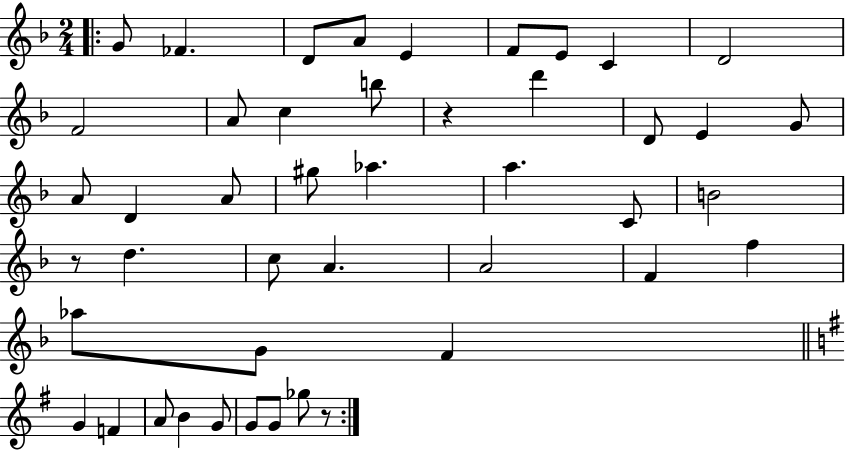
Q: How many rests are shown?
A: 3